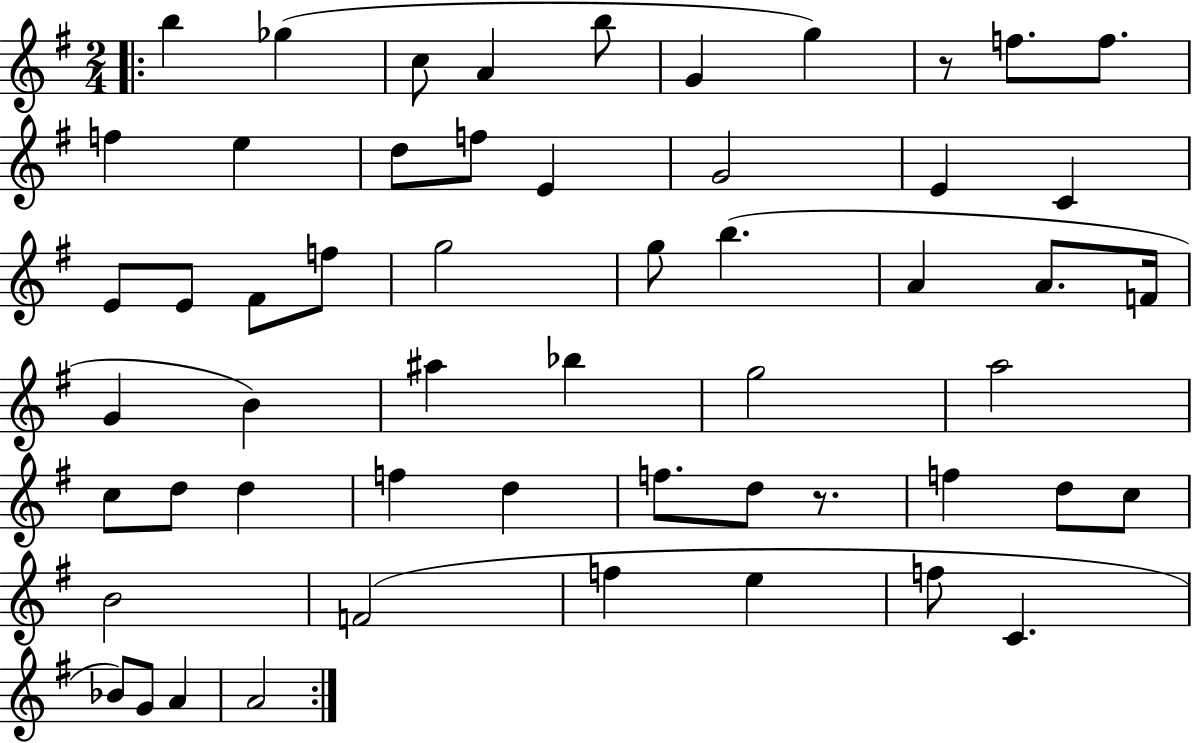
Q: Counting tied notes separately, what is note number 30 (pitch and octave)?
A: A#5